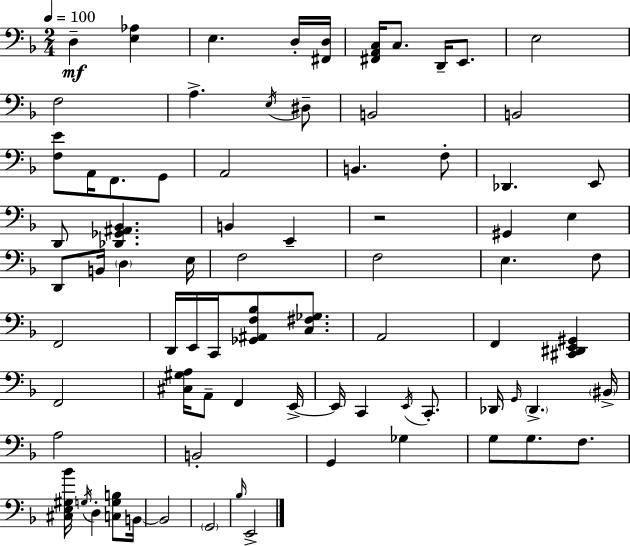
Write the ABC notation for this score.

X:1
T:
M:2/4
L:1/8
Q:1/4=100
K:F clef=bass
!mf!!tenuto!D,2 [E,_A,]2 | E,3 .D,/2 [^F,,D,]/2 | [^F,,A,,C,]/2 C,3/2 !tenuto!D,,/2 E,,3/2 | E,4 |
F,4 | !accent!A,3 {/E,/2} !tenuto!^D, | =B,,4 | =B,,4 |
[F,E] A,,/2 F,,3/2 G,, | A,,4 | =B,,3 .F, | _D,,3 E,, |
D,, [_D,,_G,,^A,,B,,]3 | =B,,2 !tenuto!E,,2 | z4 | ^G,,2 E,2 |
D,, =B,,/2 D,2 E,/2 | F,4 | F,4 | E,3 F, |
F,,4 | D,,/2 E,,/2 C,,/2 [_G,,^A,,F,B,] [C,^F,_G,]3/2 | A,,4 | F,,2 [^C,,^D,,E,,^G,,]2 |
F,,4 | [^C,^G,A,]/2 !tenuto!A,, F,,2 !accent!E,,/2- | E,,/2 C,,2 {/E,,/2} .C,,3/2 | _D,,/2 {G,,/2} !accent!_D,,3 !accent!^B,,/2 |
A,4 | .=B,,4 | G,,2 _G,2 | G, G,3/2 F,3/2 |
[^C,E,^G,B]/2 {/=G,/2} .D,2 [=C,=G,=B,] =B,,/2- | =B,,4 | G,,4 | {B,/2} !accent!E,,4 |]